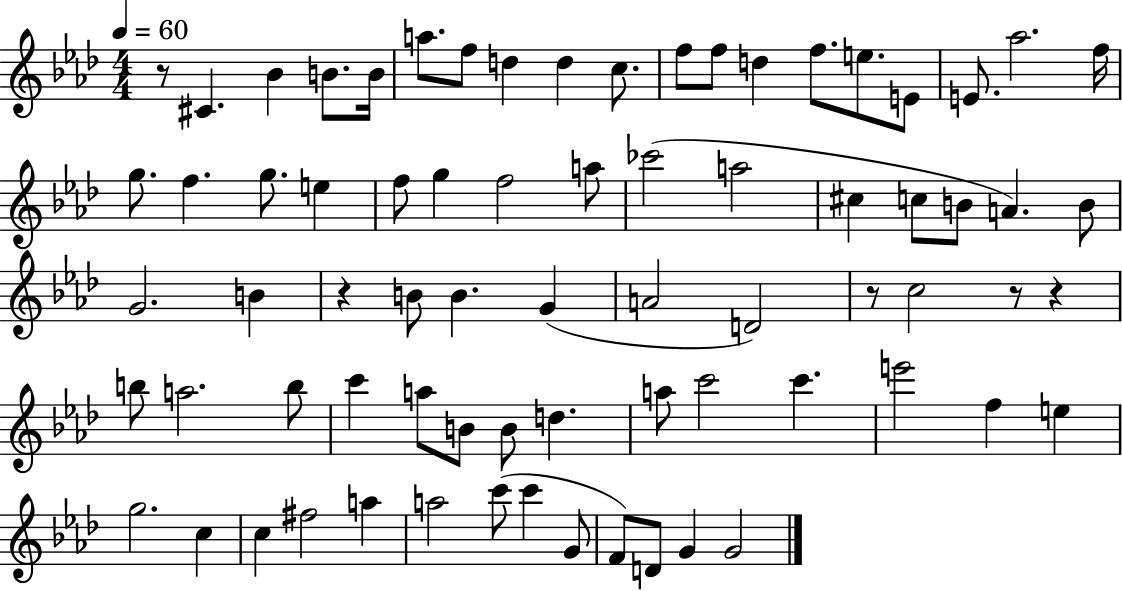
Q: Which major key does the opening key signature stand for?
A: Ab major